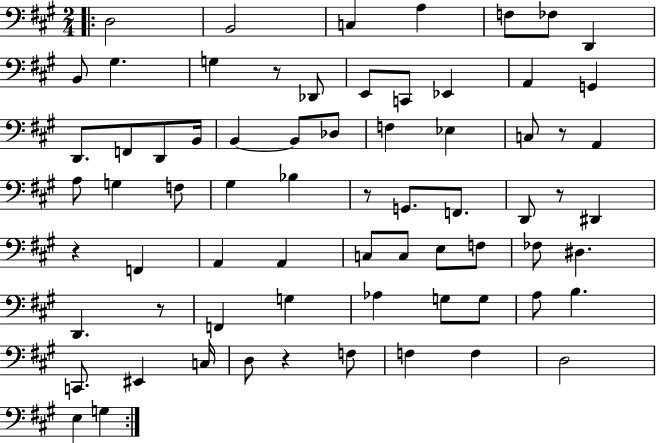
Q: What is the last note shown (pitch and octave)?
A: G3